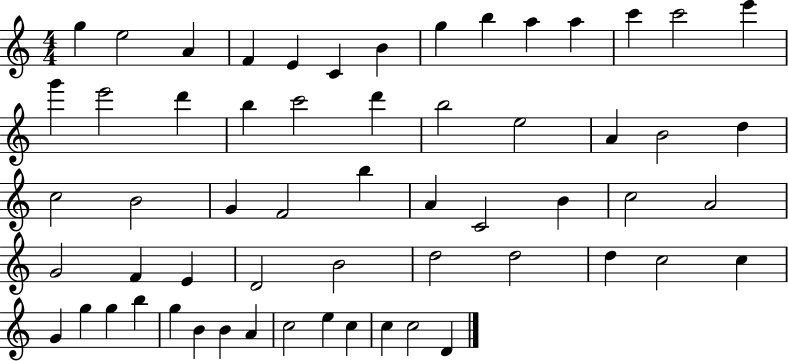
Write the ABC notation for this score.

X:1
T:
M:4/4
L:1/8
K:C
g2 e4 A2 | F2 E2 C2 B2 | g2 b2 a2 a2 | c'2 c'4 e'2 |
g'2 e'4 d'2 | b2 c'4 d'2 | b4 e4 | A2 B4 d2 |
c4 B4 | G2 F4 b2 | A2 C4 B2 | c4 A4 |
G4 F2 E2 | D4 B4 | d4 d4 | d2 c4 c2 |
G2 g2 g2 b2 | g2 B2 B2 A2 | c4 e2 c2 | c2 c4 D2 |]